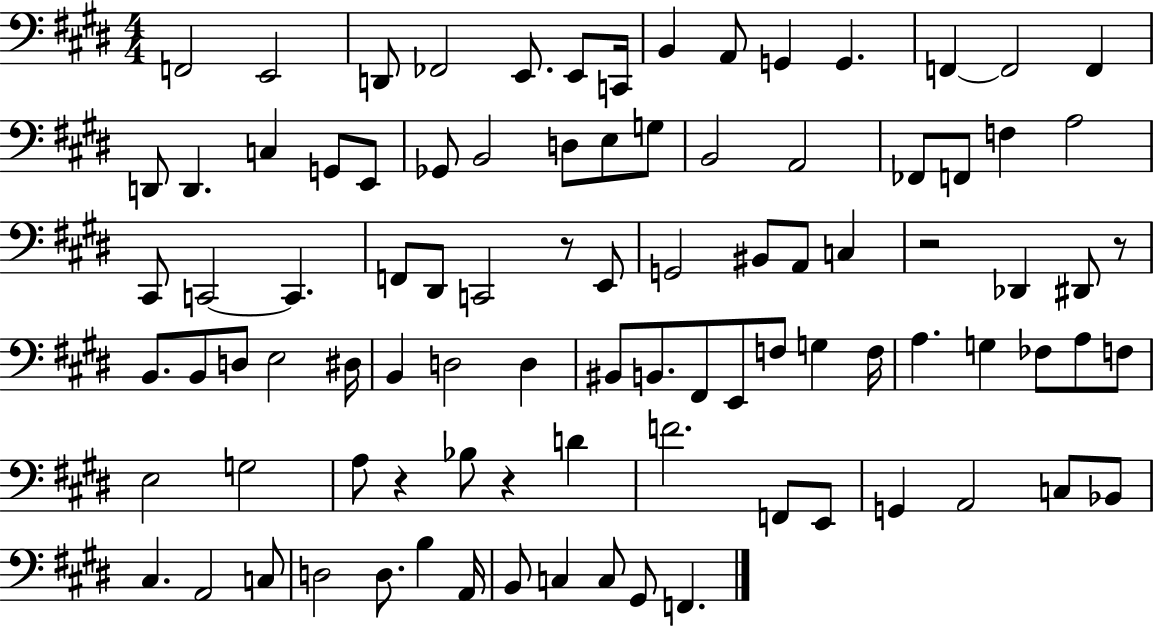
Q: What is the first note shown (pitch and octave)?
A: F2